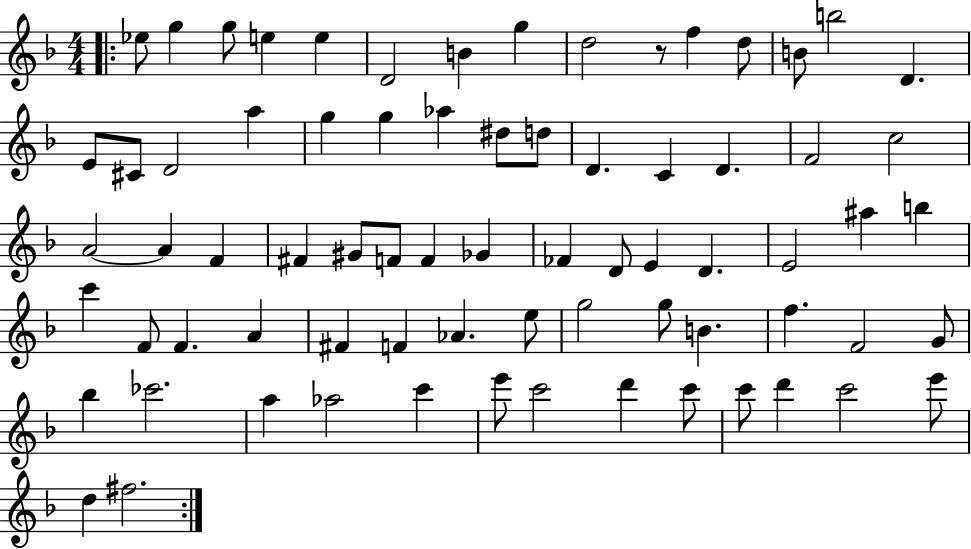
Eb5/e G5/q G5/e E5/q E5/q D4/h B4/q G5/q D5/h R/e F5/q D5/e B4/e B5/h D4/q. E4/e C#4/e D4/h A5/q G5/q G5/q Ab5/q D#5/e D5/e D4/q. C4/q D4/q. F4/h C5/h A4/h A4/q F4/q F#4/q G#4/e F4/e F4/q Gb4/q Fb4/q D4/e E4/q D4/q. E4/h A#5/q B5/q C6/q F4/e F4/q. A4/q F#4/q F4/q Ab4/q. E5/e G5/h G5/e B4/q. F5/q. F4/h G4/e Bb5/q Cb6/h. A5/q Ab5/h C6/q E6/e C6/h D6/q C6/e C6/e D6/q C6/h E6/e D5/q F#5/h.